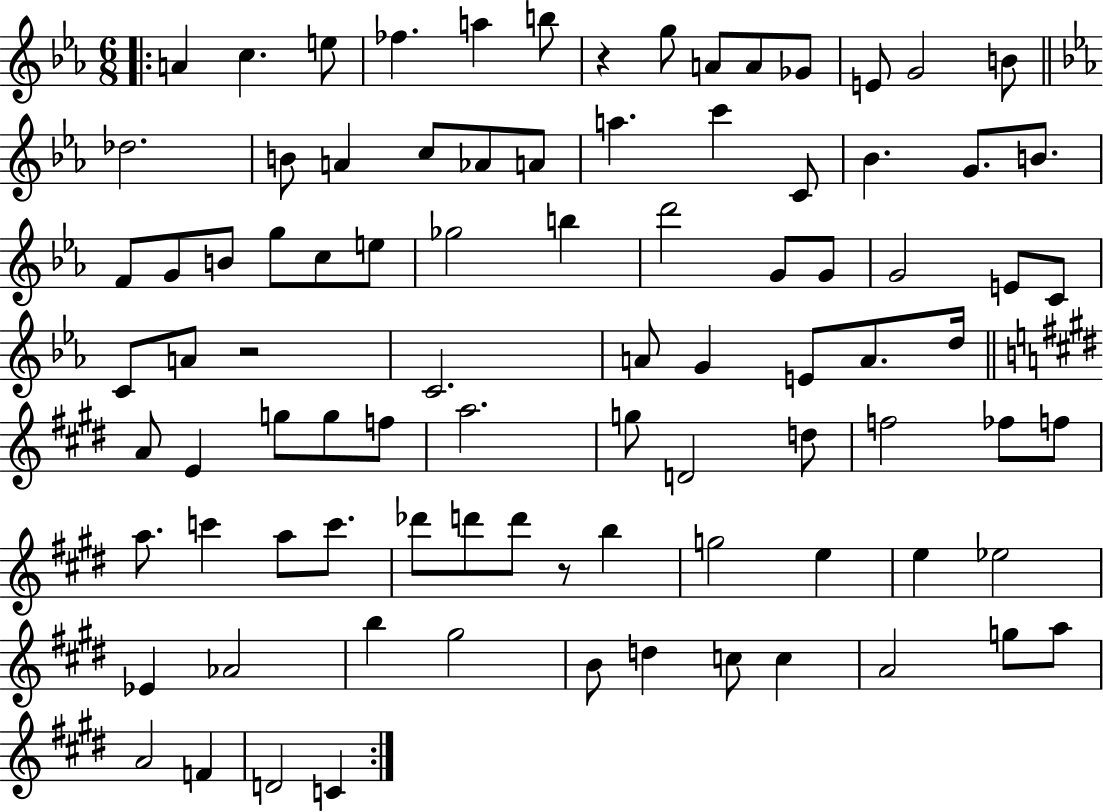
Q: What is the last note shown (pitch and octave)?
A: C4